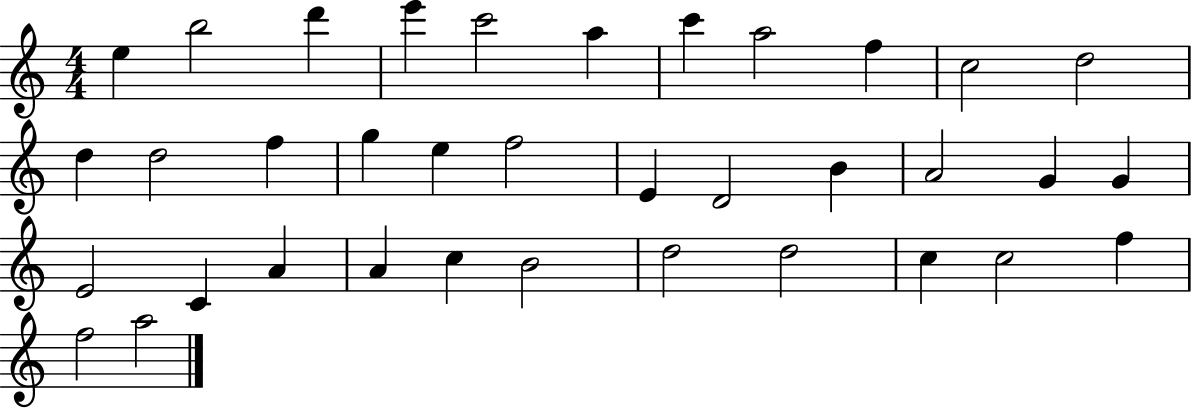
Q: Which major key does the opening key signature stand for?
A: C major